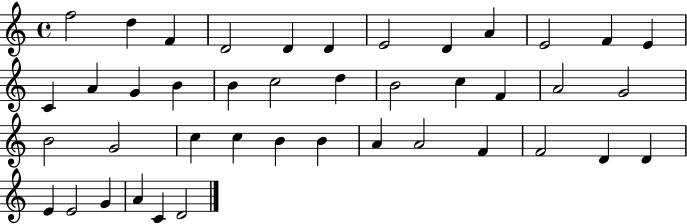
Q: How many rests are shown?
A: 0